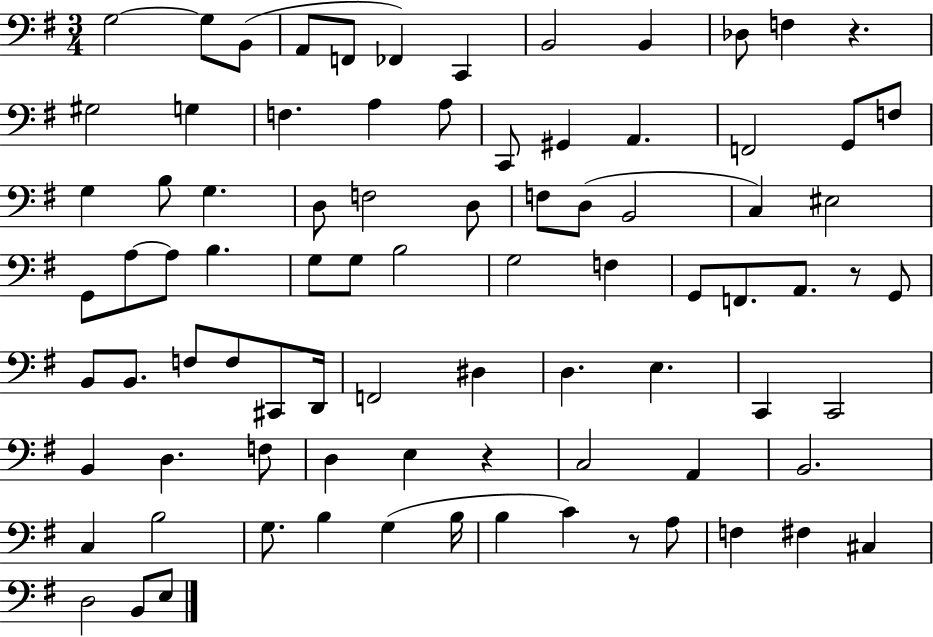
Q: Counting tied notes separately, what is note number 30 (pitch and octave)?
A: D3